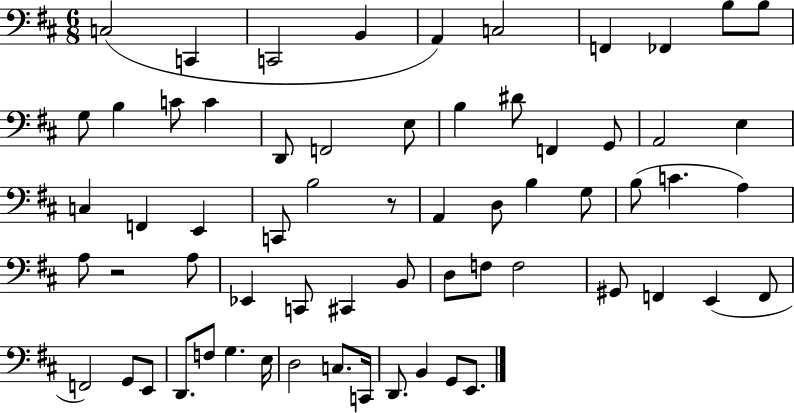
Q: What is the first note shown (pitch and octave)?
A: C3